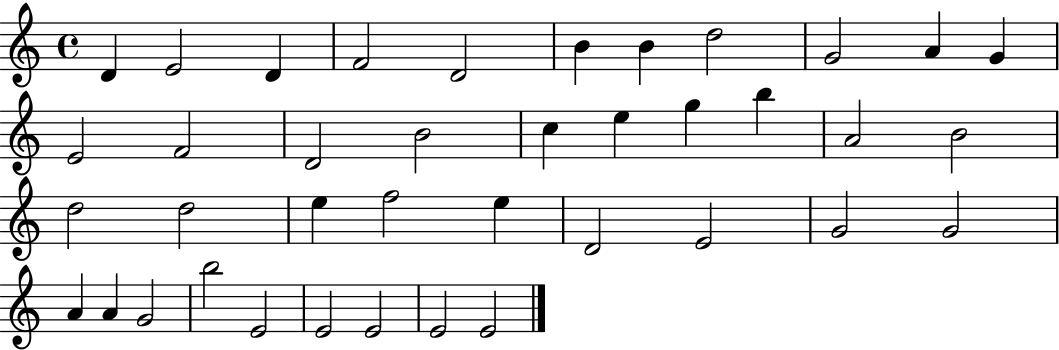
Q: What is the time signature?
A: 4/4